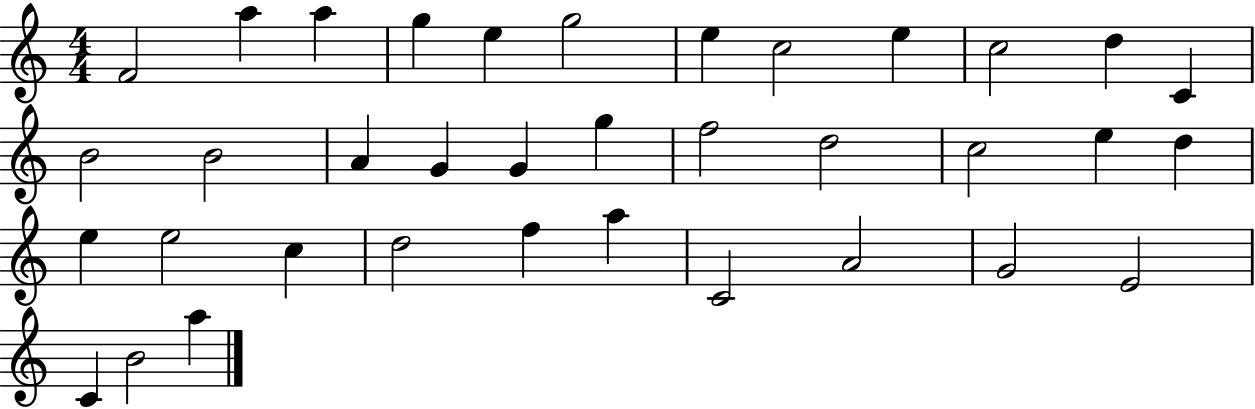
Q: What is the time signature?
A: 4/4